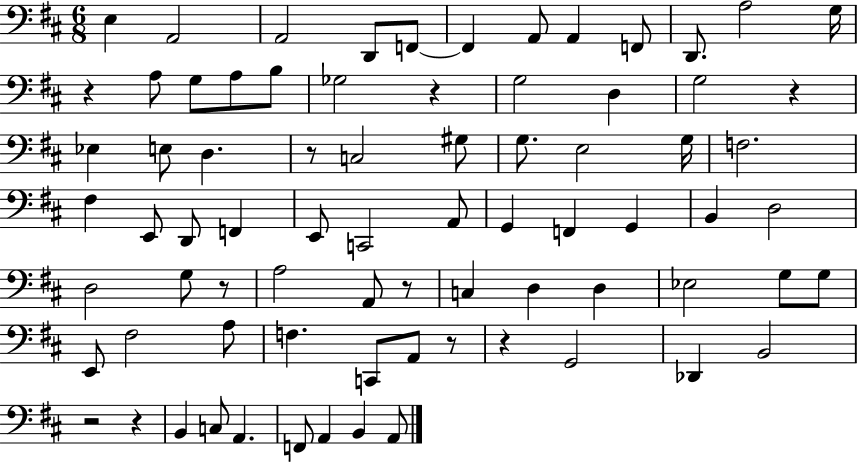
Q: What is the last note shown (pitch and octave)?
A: A2